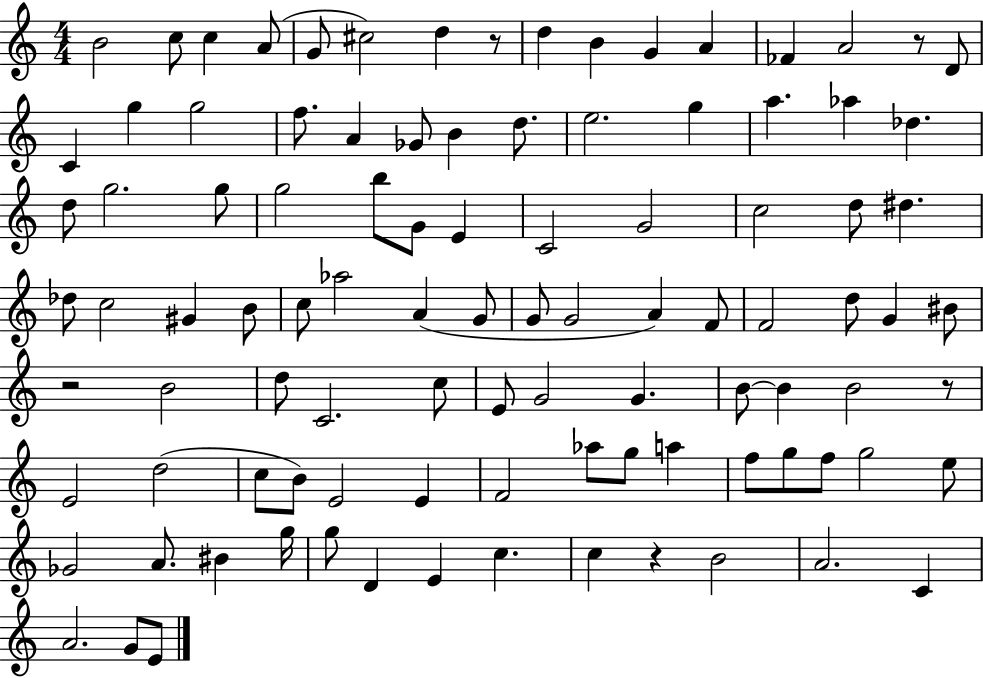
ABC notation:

X:1
T:
M:4/4
L:1/8
K:C
B4 c c2 (A | G ^c4) d2 z | d2 B2 G2 A2 | _F2 A4 z D |
C2 g2 g4 | f3/2 A2 _G B2 d3/2 | e6 g2 | a3 _a2 _d3 |
d g6 g | g4 b G E2 | C4 G4 | c4 d ^d3 |
_d c4 ^G2 B | c _a4 (=A2 G | G G4 A2) F | F4 d G2 ^B |
z4 B4 | d C6 c | E G4 G3 | B- B2 B4 z |
E4 (d4 | c B) E4 E2 | F4 _a g =a2 | f g f g4 e |
_G4 A3/2 ^B2 =g/2 | g D2 E2 c3 | c2 z2 B4 | A6 C2 |
A6 G E |]